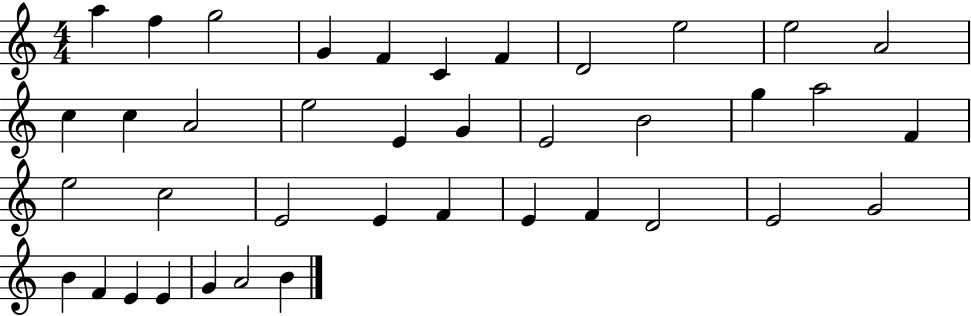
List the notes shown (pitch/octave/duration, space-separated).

A5/q F5/q G5/h G4/q F4/q C4/q F4/q D4/h E5/h E5/h A4/h C5/q C5/q A4/h E5/h E4/q G4/q E4/h B4/h G5/q A5/h F4/q E5/h C5/h E4/h E4/q F4/q E4/q F4/q D4/h E4/h G4/h B4/q F4/q E4/q E4/q G4/q A4/h B4/q